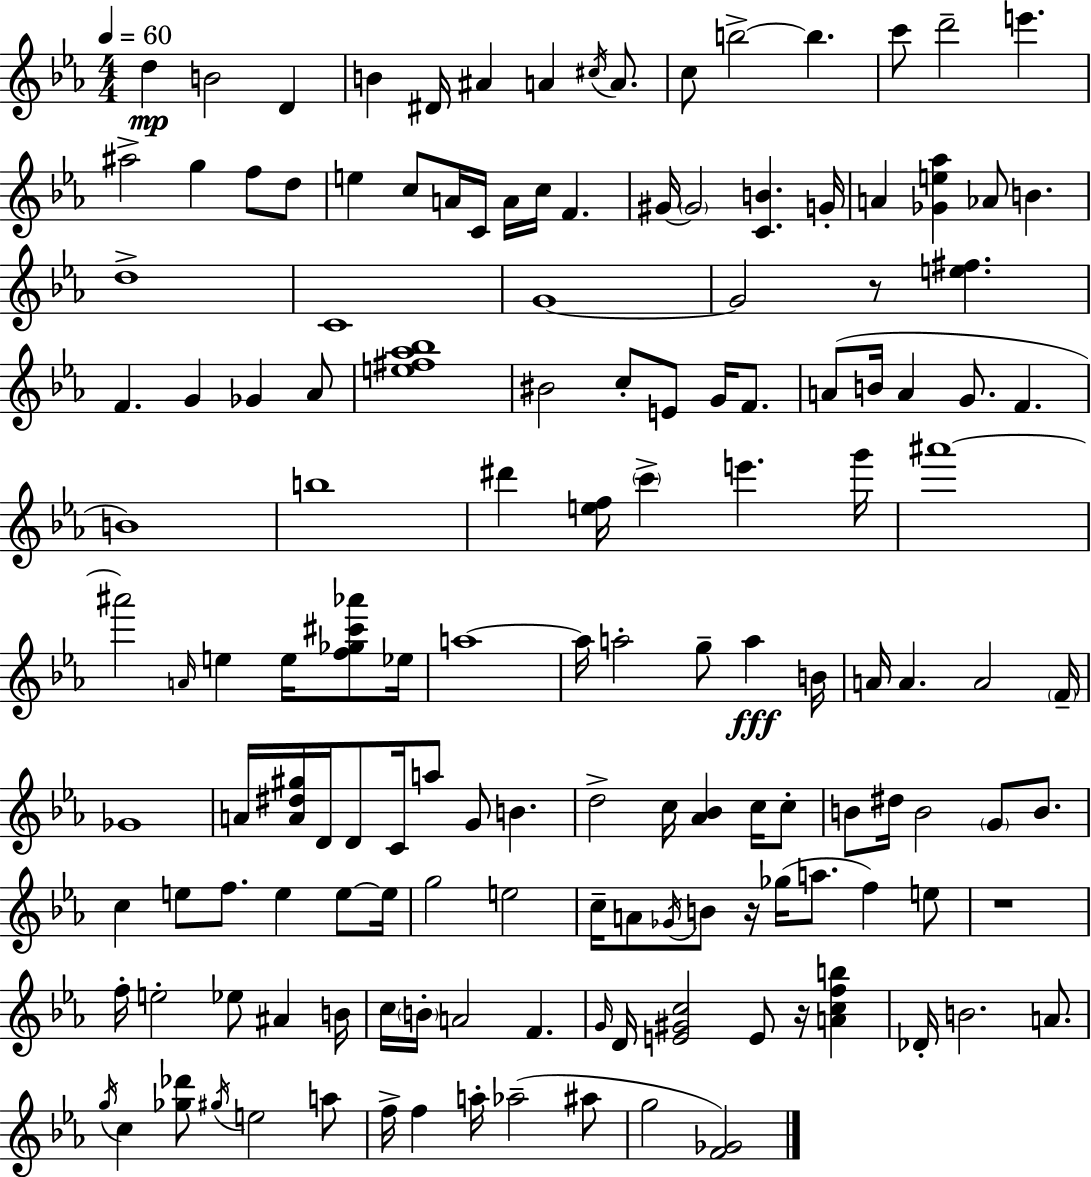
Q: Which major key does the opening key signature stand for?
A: Eb major